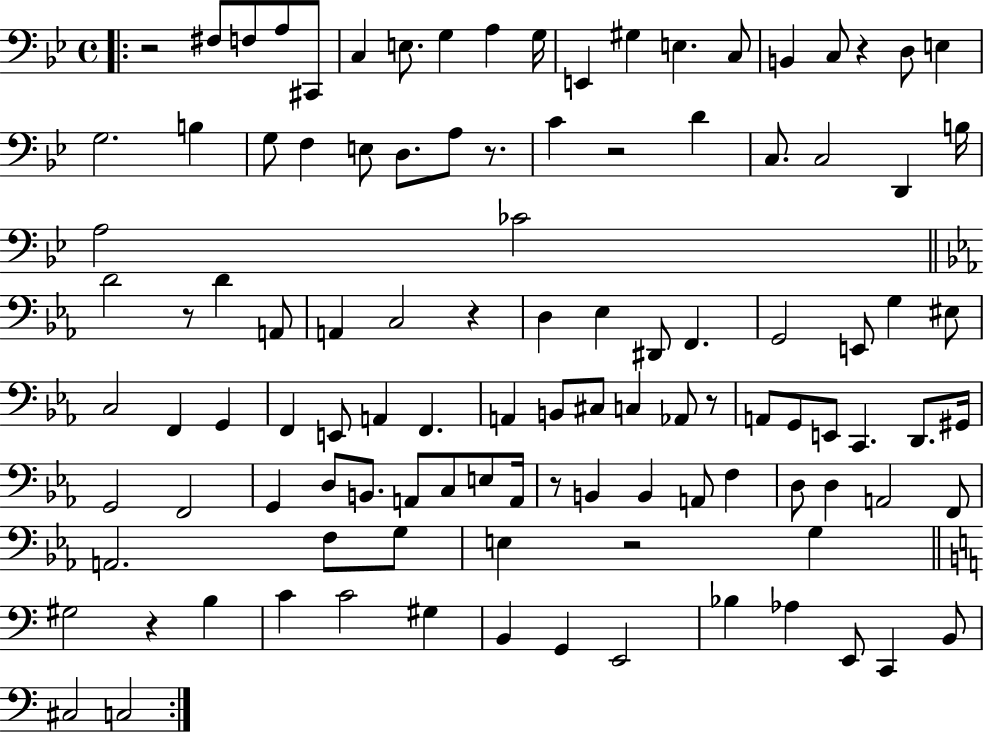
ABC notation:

X:1
T:
M:C
L:1/8
K:Bb clef=bass
|: z4 ^F, =F, A, ^C,, | C,2 =E,3/2 G,2 A,2 G,/2 | =E,,2 ^G,2 =E,3 C, | =B,,2 C, z2 D, =E,2 |
G,6 =B,2 | G, F,2 =E, D,3/2 A, z3/2 | C2 z4 D2 | C,3/2 C,4 D,,2 =B,/2 |
A,4 _C4 ||
K:Eb clef=bass
D4 z D2 =A,, | =A,,2 C,4 z2 | D,2 E,2 ^D,, F,,3 | G,,4 =E,, G,2 ^E, |
C,4 F,,2 G,,2 | F,,2 =E,, =A,,2 F,,3 | =A,,2 =B,, ^C, =C,2 _A,, z | =A,, G,, =E,, C,,3 D,,3/2 ^G,,/2 |
G,,4 F,,4 | G,,2 D, =B,,3/2 =A,, C, =E, =A,,/2 | z =B,,2 =B,,2 =A,, F,2 | D, D,2 =A,,4 F,, |
=A,,6 F, G, | =E,2 z4 G,2 ||
K:C clef=bass
^G,4 z2 B,2 | C2 C4 ^G,2 | B,,2 G,,2 E,,4 | _B,2 _A,2 E,, C,,2 =B,, |
^C,4 =C,4 :|